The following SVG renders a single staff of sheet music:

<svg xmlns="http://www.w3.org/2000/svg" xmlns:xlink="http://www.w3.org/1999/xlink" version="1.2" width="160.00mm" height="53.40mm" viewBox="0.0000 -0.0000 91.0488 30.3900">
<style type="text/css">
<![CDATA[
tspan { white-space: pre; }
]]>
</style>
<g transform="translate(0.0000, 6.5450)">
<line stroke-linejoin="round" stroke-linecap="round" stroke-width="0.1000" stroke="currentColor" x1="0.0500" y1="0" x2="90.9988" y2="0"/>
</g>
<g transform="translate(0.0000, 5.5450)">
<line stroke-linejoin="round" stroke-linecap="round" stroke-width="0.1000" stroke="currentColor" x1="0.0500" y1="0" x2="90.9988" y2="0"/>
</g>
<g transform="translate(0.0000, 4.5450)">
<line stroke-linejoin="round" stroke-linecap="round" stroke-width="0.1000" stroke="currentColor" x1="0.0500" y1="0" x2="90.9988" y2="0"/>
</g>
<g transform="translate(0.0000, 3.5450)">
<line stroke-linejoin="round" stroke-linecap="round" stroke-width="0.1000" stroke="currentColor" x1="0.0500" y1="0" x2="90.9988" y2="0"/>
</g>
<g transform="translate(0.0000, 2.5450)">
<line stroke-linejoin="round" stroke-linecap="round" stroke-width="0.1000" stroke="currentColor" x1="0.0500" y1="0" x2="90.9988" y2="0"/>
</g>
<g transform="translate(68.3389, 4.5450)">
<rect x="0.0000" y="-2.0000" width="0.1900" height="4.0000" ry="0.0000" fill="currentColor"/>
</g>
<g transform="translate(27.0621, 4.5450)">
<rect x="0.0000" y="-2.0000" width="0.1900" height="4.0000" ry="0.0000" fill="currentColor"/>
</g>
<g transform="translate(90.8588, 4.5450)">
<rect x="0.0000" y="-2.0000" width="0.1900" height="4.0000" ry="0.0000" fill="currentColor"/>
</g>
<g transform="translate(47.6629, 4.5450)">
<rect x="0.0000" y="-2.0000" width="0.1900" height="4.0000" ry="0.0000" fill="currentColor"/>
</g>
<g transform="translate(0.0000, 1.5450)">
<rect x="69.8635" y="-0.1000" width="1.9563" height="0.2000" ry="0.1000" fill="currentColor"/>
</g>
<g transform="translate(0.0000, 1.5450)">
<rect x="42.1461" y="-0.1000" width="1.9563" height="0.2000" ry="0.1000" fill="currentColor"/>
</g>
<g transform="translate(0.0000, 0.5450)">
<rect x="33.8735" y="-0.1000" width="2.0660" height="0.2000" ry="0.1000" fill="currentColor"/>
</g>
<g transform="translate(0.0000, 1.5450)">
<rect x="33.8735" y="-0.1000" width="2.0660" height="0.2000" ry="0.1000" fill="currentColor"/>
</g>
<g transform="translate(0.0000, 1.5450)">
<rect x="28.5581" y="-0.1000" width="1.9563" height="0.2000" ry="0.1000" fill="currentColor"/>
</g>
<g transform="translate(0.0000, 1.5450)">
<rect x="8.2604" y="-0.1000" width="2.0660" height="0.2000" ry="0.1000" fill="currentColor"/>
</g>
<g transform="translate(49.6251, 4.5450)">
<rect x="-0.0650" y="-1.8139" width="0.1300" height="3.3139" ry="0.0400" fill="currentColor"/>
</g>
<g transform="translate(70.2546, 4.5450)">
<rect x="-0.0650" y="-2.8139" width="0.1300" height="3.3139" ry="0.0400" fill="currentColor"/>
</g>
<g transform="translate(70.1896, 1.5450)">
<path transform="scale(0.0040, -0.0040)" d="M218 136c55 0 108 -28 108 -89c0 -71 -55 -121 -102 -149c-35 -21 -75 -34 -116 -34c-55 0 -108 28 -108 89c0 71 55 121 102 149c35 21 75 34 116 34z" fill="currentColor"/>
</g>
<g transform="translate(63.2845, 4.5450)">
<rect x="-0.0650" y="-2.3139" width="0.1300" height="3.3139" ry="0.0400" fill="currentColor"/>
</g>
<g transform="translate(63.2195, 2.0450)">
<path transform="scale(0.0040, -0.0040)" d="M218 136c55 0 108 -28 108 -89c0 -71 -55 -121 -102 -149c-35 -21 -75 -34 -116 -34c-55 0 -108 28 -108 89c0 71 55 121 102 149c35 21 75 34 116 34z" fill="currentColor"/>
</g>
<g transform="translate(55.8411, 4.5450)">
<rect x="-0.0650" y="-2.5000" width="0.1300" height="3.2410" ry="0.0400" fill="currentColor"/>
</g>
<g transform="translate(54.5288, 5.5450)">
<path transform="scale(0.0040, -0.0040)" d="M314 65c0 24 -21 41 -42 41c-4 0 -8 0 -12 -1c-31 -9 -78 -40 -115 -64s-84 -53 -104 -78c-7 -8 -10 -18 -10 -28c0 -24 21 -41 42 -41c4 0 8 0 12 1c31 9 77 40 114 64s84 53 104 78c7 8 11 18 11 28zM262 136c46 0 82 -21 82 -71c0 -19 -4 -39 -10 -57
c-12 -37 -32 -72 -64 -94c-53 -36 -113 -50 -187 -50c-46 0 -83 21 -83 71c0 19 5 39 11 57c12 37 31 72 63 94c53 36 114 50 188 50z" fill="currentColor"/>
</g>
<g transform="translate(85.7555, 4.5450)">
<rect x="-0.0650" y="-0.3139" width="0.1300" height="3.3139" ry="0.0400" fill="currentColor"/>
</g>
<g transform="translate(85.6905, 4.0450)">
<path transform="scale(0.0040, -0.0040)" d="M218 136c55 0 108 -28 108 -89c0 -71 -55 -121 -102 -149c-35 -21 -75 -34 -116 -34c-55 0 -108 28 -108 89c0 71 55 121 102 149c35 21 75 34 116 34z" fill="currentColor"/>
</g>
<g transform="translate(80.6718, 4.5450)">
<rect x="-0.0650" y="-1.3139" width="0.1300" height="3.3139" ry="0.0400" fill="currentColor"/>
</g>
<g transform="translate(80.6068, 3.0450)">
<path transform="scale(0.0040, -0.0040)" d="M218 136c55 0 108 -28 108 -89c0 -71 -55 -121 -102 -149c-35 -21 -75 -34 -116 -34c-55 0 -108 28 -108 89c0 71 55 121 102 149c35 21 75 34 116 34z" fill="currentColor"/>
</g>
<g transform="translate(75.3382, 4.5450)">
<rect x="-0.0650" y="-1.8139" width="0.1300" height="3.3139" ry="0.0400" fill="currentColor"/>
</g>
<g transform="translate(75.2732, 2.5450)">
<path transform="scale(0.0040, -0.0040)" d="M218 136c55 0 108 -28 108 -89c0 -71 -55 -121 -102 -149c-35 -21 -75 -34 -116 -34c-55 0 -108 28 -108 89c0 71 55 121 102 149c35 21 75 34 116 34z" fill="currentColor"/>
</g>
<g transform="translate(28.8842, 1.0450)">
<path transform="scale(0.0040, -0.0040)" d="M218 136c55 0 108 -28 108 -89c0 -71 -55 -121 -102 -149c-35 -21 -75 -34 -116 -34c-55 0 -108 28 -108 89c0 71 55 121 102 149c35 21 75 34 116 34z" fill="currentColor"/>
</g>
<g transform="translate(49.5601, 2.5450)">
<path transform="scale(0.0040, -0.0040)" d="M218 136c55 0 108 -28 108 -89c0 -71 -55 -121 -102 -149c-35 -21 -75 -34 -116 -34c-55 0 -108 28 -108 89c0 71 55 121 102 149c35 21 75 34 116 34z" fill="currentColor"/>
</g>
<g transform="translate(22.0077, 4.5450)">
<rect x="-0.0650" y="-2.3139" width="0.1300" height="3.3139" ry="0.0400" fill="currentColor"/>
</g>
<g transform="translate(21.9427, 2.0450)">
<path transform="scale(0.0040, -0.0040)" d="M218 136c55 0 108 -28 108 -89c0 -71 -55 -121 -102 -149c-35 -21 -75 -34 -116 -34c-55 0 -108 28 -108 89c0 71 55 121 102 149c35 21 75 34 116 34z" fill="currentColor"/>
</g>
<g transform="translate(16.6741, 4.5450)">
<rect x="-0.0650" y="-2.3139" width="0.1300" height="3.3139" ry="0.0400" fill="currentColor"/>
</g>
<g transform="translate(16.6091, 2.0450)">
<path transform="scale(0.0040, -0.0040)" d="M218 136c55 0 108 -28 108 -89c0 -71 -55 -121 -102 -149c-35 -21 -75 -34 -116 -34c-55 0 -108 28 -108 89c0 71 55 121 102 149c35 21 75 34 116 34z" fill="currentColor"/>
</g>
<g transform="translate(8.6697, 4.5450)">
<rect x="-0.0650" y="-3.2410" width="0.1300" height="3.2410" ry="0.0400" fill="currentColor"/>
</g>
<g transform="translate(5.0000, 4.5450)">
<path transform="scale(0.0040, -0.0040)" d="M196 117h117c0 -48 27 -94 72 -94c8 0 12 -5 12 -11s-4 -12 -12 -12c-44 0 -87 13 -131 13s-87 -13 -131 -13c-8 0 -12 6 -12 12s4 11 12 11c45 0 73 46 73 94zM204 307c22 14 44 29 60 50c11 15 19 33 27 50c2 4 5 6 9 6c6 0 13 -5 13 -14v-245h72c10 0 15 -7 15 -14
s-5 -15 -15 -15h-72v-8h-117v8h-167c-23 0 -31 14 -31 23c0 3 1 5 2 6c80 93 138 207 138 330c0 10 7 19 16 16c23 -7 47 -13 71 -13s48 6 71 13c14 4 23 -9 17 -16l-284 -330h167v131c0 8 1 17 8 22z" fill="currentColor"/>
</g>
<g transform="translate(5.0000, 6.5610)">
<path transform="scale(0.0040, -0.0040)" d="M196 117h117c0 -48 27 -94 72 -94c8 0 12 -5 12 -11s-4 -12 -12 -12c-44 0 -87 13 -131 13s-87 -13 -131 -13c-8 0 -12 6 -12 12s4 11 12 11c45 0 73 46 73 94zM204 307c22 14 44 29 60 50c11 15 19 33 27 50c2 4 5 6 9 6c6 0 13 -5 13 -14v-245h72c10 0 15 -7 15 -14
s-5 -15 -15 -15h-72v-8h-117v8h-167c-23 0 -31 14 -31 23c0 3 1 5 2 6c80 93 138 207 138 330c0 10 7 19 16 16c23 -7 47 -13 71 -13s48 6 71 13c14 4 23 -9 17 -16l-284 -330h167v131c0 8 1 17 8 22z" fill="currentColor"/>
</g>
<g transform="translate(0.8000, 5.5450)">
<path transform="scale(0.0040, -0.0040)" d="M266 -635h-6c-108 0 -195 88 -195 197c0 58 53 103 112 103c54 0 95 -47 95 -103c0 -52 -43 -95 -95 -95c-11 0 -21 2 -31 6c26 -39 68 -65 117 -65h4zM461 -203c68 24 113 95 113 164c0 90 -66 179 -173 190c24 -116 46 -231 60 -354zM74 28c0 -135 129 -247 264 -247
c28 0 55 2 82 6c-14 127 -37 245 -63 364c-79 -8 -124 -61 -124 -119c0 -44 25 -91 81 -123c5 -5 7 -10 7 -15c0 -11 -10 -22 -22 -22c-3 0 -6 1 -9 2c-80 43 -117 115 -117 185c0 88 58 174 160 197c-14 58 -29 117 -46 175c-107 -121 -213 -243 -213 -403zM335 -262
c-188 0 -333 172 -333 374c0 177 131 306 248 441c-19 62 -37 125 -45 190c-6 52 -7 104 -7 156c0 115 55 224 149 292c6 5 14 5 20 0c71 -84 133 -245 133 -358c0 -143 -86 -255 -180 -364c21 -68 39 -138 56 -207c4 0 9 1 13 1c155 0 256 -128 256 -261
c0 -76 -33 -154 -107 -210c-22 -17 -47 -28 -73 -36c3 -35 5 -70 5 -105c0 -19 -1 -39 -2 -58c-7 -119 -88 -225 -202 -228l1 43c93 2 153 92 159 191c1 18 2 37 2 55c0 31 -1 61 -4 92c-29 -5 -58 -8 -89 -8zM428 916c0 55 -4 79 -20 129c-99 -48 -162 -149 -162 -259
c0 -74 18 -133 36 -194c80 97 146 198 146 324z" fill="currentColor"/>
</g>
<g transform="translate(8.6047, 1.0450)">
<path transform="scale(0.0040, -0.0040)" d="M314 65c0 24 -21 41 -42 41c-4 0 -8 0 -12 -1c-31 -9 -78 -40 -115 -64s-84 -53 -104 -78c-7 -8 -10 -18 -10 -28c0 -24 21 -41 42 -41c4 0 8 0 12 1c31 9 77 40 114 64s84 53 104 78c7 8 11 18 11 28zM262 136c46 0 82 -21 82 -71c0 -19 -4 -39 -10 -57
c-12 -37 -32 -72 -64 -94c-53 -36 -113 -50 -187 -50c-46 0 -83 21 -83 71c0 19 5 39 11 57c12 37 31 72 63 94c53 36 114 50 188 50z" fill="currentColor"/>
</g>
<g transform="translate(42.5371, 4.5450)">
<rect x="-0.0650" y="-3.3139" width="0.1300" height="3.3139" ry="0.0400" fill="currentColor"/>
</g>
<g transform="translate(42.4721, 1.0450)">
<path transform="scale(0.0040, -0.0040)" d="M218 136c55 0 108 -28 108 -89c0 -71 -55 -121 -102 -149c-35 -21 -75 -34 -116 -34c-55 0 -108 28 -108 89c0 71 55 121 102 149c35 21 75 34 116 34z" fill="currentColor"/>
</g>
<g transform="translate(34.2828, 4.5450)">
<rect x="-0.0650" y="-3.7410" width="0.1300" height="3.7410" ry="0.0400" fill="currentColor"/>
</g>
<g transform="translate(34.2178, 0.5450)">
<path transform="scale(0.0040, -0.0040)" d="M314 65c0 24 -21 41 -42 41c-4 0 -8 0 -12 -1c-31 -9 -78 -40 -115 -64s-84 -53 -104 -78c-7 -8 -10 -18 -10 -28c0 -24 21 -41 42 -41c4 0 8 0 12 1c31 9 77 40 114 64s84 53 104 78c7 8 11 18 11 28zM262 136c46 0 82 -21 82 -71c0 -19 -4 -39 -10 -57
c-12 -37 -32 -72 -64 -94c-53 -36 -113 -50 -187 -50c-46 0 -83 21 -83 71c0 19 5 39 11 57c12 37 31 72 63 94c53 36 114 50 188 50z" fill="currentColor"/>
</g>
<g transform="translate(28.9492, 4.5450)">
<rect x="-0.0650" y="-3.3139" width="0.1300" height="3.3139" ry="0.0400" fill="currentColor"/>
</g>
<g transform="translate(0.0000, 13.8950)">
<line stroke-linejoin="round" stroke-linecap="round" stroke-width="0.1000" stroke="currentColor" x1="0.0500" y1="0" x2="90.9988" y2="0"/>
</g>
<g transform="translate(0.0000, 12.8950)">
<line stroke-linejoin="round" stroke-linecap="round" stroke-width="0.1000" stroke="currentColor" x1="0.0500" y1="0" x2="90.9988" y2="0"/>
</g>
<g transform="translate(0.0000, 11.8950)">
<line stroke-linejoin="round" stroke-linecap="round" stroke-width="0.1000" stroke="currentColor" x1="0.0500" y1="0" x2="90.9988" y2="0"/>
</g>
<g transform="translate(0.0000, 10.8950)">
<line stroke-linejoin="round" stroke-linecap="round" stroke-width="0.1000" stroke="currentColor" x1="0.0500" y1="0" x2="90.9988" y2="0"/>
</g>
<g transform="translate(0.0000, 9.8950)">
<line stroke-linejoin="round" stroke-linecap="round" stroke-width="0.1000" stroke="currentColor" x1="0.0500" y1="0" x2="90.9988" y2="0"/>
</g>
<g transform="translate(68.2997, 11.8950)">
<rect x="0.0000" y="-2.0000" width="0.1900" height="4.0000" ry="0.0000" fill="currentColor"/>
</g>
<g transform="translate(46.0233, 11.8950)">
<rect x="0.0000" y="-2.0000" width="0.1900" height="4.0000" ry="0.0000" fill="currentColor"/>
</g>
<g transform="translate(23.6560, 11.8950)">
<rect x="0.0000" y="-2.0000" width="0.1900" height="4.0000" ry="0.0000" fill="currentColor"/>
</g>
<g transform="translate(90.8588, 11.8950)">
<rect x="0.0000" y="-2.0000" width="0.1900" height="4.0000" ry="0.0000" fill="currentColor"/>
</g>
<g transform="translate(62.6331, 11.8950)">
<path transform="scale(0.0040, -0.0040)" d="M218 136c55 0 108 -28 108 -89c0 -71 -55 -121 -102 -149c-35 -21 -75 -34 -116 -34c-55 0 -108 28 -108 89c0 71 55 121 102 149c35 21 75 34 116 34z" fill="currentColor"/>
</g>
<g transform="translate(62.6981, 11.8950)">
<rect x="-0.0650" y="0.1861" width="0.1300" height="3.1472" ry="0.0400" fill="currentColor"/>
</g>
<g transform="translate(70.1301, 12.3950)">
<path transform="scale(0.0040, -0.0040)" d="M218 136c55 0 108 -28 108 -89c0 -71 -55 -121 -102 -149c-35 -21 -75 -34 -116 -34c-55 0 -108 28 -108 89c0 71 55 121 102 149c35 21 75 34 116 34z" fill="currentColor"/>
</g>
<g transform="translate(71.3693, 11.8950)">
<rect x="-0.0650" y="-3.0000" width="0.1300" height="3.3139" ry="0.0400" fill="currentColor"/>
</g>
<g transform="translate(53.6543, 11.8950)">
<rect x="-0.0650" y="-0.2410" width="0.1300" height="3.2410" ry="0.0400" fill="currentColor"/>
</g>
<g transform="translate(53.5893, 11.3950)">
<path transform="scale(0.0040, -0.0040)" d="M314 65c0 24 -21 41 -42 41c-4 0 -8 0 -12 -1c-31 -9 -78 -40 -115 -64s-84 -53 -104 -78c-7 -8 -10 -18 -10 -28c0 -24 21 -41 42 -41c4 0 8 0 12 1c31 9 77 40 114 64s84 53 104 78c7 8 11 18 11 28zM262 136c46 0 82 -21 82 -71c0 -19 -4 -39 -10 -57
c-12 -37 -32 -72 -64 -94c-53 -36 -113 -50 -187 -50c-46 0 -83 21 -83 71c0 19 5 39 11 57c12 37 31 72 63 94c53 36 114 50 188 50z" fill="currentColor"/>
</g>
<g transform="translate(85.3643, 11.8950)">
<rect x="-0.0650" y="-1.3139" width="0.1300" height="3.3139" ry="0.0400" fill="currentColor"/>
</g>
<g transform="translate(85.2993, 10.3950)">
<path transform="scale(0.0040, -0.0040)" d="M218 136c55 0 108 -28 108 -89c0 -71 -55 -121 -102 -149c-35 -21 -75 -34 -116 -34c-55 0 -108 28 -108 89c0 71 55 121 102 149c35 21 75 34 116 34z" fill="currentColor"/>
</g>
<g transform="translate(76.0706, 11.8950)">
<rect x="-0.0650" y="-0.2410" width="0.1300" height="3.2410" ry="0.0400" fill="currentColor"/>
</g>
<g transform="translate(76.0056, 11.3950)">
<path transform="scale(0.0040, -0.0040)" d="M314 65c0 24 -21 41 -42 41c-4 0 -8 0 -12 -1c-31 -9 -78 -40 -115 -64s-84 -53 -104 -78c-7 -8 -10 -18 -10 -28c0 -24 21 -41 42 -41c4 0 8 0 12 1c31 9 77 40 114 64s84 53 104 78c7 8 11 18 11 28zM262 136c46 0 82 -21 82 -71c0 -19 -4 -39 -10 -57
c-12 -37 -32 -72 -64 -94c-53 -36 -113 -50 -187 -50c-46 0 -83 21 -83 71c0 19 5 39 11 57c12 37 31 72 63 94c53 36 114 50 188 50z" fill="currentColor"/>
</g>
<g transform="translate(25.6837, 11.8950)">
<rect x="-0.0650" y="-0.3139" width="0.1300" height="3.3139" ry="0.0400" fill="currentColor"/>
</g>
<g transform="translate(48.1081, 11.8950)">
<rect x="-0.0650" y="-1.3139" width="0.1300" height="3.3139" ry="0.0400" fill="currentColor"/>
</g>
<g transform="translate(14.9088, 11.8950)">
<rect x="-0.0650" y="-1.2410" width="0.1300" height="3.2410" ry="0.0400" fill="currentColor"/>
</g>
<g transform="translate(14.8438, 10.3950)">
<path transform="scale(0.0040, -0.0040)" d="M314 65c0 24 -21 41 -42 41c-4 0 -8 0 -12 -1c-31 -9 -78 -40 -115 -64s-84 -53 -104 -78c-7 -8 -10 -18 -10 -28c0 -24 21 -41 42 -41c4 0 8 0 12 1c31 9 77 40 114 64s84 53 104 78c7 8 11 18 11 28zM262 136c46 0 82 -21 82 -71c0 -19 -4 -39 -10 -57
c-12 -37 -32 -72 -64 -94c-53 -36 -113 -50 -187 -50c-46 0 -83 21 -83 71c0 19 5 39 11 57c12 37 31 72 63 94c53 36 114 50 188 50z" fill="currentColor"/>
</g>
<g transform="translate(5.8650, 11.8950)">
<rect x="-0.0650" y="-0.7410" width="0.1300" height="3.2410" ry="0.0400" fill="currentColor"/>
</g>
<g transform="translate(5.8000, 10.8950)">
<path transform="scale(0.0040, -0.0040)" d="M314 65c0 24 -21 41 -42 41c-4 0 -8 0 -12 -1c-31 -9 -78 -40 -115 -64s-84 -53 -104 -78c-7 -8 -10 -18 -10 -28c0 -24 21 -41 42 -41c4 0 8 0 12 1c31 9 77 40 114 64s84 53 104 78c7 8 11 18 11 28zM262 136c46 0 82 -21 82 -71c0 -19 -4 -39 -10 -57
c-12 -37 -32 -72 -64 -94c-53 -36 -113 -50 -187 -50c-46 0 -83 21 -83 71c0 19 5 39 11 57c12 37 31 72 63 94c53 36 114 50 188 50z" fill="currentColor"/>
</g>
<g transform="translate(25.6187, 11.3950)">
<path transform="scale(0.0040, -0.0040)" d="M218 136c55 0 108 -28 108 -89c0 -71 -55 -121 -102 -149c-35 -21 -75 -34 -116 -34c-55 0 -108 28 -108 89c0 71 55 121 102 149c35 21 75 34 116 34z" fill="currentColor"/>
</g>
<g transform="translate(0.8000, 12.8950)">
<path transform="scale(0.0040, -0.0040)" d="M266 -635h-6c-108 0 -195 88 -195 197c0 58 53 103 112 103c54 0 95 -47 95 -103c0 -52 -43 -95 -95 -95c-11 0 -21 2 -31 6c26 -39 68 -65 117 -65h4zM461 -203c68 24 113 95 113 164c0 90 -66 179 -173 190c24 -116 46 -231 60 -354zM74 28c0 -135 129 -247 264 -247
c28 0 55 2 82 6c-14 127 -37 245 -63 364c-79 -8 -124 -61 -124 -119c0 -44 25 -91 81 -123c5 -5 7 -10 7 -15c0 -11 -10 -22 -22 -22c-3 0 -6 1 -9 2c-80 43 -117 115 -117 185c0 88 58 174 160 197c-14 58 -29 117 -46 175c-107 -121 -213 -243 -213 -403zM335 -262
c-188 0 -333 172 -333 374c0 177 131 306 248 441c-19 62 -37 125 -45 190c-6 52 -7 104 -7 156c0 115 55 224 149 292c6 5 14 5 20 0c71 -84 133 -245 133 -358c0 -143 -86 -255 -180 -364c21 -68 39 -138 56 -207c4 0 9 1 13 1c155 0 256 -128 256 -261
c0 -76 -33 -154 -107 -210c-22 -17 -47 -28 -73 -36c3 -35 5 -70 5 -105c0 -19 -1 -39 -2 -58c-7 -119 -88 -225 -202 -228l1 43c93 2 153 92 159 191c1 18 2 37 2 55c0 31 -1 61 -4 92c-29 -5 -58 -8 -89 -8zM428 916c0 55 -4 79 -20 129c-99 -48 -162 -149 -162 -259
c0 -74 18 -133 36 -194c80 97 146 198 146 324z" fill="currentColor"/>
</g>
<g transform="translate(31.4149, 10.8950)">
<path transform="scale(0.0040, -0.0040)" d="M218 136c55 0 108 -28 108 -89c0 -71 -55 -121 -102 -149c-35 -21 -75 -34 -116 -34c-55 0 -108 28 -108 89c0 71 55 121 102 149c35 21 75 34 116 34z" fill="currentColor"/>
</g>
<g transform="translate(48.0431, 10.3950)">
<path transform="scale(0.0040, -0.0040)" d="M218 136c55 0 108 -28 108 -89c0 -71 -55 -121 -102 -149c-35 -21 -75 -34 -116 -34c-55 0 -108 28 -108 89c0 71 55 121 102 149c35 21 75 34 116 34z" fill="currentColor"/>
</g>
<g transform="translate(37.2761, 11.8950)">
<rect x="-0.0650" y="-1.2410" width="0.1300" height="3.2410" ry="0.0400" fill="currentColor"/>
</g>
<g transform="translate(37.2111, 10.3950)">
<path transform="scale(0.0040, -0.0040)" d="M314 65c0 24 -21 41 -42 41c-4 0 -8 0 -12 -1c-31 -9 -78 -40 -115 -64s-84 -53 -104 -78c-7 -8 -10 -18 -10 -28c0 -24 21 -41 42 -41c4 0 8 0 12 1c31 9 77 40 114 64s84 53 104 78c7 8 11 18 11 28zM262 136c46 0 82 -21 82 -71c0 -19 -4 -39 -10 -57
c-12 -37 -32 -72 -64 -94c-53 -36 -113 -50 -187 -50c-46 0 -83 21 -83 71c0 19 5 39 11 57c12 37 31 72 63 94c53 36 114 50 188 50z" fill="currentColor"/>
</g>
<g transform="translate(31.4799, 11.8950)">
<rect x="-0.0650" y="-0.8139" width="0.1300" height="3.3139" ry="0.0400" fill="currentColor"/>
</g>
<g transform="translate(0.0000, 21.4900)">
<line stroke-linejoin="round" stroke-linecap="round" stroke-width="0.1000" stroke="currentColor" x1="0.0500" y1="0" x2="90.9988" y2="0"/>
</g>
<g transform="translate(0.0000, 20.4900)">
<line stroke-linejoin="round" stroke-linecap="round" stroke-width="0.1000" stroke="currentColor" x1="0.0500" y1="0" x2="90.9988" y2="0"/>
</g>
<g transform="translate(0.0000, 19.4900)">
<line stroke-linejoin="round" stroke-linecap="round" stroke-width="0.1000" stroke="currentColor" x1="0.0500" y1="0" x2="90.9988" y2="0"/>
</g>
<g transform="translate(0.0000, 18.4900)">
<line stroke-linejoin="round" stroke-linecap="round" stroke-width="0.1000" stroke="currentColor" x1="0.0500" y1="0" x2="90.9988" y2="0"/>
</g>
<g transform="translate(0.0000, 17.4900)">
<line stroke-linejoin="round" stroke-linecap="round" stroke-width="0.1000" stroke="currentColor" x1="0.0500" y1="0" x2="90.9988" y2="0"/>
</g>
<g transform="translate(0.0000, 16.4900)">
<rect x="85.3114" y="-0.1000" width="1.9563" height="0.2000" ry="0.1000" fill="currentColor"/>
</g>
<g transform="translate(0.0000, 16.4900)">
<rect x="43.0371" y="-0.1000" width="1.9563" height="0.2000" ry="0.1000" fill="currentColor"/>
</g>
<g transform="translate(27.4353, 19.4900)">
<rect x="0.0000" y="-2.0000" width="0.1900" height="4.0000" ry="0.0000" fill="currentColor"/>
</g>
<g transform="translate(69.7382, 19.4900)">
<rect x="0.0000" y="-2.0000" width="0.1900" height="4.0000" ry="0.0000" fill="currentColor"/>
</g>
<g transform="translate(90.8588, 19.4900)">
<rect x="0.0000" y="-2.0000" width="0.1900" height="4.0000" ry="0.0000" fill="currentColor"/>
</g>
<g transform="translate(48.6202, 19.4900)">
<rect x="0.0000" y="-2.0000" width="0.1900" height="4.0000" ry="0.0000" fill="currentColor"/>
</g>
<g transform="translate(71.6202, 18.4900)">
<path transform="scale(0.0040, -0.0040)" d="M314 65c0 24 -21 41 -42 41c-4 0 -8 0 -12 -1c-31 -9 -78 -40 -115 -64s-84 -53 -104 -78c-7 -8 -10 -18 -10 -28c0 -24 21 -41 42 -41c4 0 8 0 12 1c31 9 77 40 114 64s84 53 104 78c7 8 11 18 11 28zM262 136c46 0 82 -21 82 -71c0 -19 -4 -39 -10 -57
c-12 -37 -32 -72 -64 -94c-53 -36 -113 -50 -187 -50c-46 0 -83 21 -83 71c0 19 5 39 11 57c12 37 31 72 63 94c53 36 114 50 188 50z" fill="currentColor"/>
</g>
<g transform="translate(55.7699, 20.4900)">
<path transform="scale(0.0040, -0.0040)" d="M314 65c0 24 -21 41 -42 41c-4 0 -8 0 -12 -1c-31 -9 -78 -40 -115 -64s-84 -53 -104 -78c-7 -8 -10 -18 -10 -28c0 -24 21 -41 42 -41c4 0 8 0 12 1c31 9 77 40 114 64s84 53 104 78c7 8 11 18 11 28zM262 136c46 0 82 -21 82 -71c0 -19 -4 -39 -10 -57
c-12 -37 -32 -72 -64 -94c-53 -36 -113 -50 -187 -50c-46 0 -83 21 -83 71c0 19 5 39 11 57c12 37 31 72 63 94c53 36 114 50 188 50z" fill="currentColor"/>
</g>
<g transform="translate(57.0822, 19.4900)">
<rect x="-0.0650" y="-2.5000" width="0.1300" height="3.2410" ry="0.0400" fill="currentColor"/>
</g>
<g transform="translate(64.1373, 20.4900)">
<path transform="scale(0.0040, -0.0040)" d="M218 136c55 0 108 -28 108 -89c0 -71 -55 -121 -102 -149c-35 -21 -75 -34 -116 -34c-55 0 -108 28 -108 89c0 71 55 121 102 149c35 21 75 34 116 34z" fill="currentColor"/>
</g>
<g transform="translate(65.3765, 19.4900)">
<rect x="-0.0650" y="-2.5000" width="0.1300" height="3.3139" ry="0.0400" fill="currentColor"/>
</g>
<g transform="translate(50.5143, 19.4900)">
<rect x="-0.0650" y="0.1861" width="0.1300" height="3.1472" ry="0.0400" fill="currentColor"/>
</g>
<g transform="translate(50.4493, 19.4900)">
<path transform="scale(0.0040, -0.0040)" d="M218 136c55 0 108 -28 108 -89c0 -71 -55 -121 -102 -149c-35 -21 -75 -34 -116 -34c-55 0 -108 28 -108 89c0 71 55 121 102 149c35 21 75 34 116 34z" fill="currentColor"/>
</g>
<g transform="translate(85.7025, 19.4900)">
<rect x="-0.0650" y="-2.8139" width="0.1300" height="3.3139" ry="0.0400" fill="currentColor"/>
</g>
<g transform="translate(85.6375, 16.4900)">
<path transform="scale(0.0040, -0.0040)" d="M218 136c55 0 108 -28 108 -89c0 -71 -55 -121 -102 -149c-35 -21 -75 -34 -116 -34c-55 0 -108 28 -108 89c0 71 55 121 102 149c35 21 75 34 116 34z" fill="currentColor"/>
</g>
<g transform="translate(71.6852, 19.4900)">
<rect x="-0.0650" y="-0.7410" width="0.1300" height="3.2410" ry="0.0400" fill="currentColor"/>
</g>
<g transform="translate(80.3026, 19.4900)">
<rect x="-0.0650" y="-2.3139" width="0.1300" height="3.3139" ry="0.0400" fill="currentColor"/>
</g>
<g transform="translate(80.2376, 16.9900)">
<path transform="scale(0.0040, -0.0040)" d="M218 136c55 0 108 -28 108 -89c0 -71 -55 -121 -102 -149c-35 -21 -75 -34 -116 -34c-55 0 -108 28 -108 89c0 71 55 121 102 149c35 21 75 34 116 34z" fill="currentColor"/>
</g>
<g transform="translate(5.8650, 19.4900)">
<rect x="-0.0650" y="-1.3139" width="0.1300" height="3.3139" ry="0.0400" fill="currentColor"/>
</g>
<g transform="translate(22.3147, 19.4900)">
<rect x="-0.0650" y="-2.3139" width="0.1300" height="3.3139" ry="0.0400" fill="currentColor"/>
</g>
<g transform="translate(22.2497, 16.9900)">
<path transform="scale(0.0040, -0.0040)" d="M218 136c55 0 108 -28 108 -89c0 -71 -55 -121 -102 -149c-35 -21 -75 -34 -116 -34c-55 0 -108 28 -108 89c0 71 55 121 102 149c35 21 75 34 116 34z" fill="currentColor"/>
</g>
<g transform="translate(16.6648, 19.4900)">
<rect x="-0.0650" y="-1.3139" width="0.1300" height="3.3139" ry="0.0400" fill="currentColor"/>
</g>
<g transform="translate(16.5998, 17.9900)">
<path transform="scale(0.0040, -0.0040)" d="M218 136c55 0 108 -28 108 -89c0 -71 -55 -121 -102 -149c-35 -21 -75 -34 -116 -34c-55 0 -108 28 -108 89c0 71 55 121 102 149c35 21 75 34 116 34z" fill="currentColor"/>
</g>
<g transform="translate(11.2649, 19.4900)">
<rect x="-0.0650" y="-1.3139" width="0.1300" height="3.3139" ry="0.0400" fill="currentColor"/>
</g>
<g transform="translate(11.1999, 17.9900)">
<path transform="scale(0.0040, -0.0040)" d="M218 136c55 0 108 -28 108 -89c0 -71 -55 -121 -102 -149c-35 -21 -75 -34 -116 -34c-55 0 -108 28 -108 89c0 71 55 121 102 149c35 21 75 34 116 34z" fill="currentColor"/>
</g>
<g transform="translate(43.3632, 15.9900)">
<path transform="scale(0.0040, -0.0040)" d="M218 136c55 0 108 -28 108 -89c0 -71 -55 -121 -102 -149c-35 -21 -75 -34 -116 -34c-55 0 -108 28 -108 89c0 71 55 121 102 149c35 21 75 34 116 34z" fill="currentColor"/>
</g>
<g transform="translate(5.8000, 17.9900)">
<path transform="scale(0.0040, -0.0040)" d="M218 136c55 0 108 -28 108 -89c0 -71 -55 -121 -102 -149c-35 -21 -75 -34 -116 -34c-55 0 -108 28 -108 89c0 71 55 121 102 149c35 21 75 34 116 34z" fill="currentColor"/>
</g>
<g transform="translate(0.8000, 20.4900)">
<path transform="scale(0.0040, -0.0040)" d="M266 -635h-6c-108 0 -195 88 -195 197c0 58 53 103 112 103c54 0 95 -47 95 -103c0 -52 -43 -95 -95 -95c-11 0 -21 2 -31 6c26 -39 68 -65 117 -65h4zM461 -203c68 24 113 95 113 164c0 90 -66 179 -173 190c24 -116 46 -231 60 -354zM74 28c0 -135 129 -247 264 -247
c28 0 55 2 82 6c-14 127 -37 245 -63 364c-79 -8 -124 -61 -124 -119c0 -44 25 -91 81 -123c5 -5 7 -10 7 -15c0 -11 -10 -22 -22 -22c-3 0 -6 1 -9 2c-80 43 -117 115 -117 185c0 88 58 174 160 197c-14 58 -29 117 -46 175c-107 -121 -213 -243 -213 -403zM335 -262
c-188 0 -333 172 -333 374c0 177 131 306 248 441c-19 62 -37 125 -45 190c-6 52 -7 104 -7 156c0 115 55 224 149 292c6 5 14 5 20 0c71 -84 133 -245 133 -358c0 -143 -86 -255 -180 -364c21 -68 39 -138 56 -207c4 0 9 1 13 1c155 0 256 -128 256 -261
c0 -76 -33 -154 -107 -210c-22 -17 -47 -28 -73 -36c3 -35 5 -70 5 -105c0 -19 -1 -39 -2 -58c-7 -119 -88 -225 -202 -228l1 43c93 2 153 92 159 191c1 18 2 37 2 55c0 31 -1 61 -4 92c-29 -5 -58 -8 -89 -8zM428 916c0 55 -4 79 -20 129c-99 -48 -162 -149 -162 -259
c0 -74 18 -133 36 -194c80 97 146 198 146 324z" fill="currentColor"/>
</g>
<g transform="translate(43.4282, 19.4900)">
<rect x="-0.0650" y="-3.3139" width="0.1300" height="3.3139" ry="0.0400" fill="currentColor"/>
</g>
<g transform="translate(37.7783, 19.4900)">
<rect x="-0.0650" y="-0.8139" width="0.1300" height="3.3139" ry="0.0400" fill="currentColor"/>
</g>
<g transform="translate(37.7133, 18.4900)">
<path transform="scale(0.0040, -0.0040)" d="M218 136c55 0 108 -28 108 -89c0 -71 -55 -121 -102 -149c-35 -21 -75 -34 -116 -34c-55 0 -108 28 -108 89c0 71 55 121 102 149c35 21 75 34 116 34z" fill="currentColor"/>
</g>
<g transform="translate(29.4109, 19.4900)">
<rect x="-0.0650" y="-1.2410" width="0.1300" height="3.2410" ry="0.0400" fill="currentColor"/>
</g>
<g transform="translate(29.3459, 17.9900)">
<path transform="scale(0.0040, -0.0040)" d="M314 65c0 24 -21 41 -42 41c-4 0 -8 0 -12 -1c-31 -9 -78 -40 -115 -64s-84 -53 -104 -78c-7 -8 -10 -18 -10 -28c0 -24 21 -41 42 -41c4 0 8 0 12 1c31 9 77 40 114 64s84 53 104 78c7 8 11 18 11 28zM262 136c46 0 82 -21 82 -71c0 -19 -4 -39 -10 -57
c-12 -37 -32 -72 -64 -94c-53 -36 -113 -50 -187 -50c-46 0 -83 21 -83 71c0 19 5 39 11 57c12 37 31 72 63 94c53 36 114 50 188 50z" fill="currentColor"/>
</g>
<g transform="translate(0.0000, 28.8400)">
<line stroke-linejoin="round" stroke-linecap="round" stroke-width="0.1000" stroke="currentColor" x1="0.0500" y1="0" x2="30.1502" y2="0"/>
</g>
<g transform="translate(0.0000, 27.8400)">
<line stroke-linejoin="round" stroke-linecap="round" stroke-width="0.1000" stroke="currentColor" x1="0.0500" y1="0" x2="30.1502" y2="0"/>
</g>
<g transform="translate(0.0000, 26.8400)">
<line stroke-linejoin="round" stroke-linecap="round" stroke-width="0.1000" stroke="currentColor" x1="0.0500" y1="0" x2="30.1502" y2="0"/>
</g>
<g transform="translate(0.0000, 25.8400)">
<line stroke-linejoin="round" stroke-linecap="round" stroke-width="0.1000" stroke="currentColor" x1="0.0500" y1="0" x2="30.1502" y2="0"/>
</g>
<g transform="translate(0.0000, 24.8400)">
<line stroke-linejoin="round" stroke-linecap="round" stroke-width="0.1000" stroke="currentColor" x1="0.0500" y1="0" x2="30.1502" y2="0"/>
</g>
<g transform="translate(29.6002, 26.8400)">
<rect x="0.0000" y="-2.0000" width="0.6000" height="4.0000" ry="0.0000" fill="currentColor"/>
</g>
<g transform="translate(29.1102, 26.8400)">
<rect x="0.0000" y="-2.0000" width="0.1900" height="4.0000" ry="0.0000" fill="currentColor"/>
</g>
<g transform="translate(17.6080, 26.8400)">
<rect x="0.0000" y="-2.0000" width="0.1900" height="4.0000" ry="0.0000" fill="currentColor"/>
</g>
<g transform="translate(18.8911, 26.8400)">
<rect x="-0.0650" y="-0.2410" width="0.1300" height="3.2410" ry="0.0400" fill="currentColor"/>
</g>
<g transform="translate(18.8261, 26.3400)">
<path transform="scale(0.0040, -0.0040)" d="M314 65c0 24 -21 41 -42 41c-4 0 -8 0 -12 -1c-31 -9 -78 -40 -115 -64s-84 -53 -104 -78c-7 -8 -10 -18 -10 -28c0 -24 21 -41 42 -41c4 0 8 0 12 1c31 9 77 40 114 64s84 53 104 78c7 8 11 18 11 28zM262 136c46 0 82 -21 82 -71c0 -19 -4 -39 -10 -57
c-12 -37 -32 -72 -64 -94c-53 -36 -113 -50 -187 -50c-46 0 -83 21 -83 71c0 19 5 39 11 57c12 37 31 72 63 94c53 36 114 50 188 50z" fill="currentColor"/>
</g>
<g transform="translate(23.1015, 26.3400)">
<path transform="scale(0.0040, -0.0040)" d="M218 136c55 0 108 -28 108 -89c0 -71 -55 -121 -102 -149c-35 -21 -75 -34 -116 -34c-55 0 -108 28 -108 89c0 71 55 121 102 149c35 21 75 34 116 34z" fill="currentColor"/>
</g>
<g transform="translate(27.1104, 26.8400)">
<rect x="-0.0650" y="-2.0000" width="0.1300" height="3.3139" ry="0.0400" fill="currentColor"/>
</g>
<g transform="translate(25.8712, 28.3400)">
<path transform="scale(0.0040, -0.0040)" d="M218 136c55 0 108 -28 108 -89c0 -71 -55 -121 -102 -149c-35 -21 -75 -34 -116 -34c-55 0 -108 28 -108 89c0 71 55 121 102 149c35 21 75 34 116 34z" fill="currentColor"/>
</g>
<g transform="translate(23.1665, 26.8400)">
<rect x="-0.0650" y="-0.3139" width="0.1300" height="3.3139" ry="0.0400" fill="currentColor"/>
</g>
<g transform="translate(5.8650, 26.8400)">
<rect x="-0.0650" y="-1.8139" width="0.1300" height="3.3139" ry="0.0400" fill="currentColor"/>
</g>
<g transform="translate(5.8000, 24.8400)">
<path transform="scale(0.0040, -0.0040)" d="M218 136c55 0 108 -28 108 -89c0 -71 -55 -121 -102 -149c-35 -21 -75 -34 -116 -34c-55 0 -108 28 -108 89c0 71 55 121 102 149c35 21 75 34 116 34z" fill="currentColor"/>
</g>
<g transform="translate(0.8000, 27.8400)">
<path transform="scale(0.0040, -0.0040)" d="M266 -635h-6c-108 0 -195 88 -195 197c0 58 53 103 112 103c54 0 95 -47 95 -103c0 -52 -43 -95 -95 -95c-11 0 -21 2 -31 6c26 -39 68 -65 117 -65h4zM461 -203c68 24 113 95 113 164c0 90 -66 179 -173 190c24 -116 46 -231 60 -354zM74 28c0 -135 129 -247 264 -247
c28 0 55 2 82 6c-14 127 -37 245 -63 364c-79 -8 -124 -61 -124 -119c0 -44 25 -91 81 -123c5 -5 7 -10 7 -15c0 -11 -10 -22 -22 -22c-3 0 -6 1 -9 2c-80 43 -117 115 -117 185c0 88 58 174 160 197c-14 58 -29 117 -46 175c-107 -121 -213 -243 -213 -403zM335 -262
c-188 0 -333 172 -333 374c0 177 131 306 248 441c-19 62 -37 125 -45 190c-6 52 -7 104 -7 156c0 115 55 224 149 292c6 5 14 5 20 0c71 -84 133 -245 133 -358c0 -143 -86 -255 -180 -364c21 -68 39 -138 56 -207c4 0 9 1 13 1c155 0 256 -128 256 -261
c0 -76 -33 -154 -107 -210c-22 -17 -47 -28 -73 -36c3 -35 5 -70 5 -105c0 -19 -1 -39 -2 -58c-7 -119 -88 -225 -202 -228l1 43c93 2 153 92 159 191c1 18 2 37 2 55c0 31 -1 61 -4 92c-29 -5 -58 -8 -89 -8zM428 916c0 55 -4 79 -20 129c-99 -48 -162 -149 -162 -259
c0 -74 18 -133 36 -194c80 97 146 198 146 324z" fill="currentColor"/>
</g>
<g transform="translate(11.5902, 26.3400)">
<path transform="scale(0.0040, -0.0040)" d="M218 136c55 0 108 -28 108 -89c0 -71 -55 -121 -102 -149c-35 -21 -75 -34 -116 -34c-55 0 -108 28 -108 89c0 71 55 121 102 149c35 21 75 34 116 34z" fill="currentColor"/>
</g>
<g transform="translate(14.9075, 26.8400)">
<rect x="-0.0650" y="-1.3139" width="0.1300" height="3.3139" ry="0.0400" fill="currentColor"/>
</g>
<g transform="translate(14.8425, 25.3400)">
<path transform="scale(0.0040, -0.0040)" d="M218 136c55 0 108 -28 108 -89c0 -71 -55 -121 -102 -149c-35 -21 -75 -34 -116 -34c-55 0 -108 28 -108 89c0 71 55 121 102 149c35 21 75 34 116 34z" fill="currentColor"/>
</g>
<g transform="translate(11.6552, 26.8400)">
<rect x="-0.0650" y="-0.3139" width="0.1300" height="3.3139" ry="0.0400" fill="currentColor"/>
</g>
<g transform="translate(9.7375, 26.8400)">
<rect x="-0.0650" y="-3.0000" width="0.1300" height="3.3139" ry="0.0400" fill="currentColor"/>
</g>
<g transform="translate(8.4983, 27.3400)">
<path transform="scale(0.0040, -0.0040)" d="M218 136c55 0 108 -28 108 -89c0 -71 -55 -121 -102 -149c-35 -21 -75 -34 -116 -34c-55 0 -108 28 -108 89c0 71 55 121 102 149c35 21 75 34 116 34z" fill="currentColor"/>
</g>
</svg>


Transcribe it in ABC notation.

X:1
T:
M:4/4
L:1/8
K:C
b4 g2 g2 | b2 c'4 b2 | f2 G4 g2 | a2 f2 e2 c2 |
d4 e4 | c2 d2 e4 | e2 c4 B2 | A2 c4 e2 |
e2 e2 e2 g2 | e4 d2 b2 | B2 G4 G2 | d4 g2 a2 |
f2 A2 c2 e2 | c4 c2 F2 |]